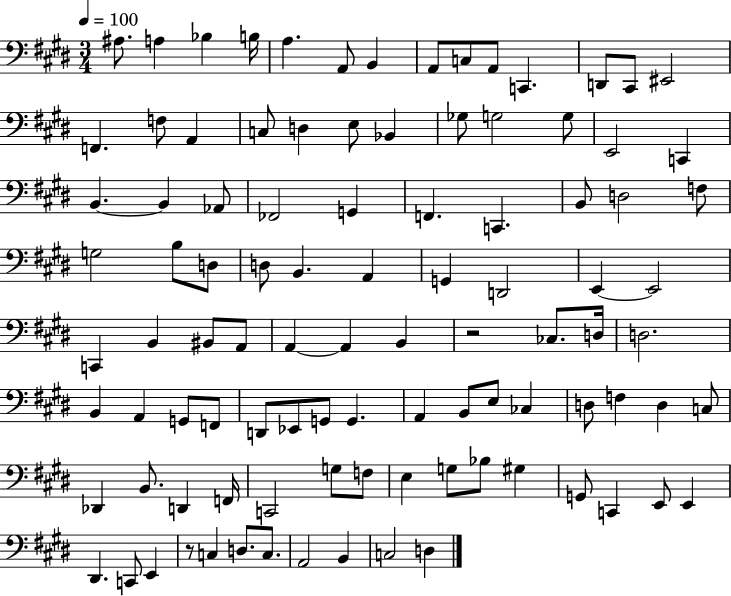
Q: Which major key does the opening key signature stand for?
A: E major